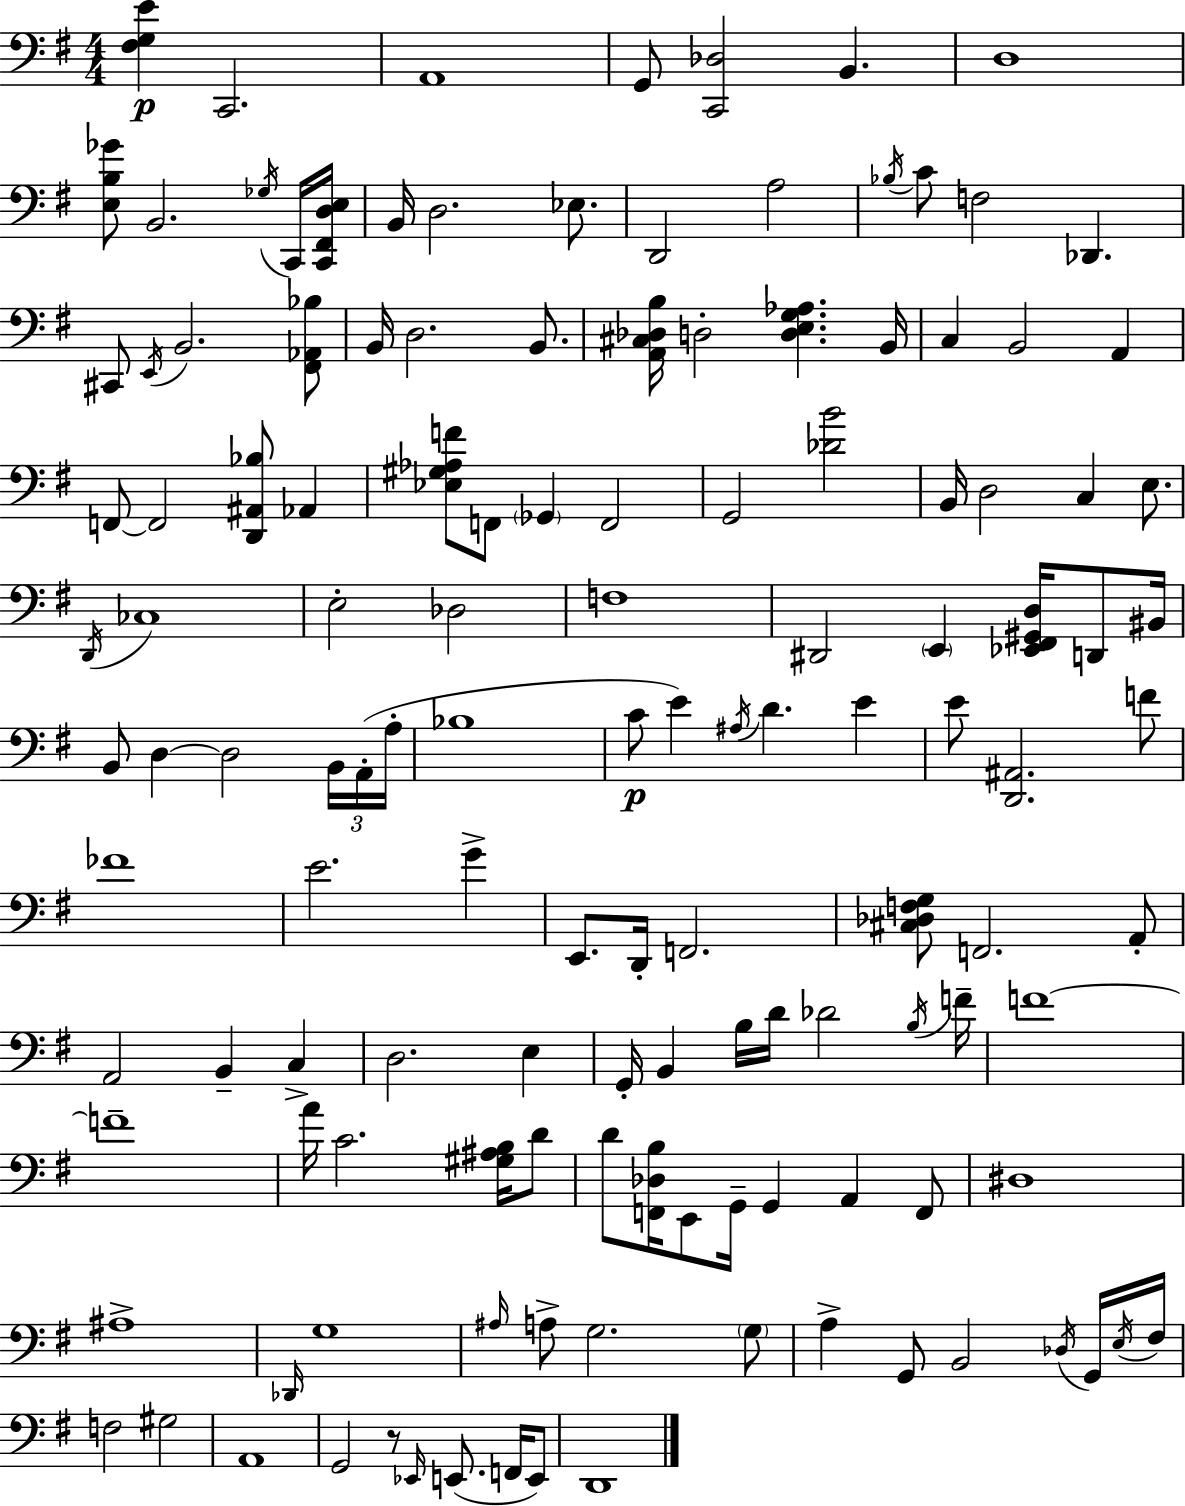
X:1
T:
M:4/4
L:1/8
K:G clef=bass
!p![F,G,E]2 C,,6 | A,,8 | G,, [C,,_D,]4 B,,3 | D,8 |
[E,B,_G] B,,6 {/_G,/2} C,,/2 [C,,F,,D,E,]/2 | B,,/2 D,6 _E,3/2 | D,,4 A,4 | {/_B,/2} C =F,4 _D,,3 |
^C,, {/E,,/2} B,,6 [F,,_A,,_B,] | B,,/2 D,6 B,,3/2 | [A,,^C,_D,B,]/2 .=D,4 [=D,E,G,_A,]3 B,,/2 | C,2 B,,4 A,,2 |
=F,,- =F,,4 [D,,^A,,_B,] _A,,2 | [_E,^G,_A,=F] =F,, _G,,2 =F,,4 | G,,4 [_DB]4 | B,,/2 D,4 C,2 E,3/2 |
{/D,,/2} _C,8 | .E,4 _D,4 | =F,8 | ^D,,4 E,,2 [_E,,F,,^G,,=D,]/2 =D,, ^B,,/2 |
B,, D,2- D,4 (3B,,/2 (.A,,/2 .A,/2 | _B,8 | !p!C E2) {/^A,/2} D3 E2 | E [D,,^A,,]6 =F |
_F8 | E6 !accent!G2 | E,,3/2 .D,,/2 =F,,6 | [^C,_D,=F,G,] =F,,6 .A,, |
A,,4 !tenuto!B,,2 !accent!C,2 | D,6 E,2 | .G,,/2 B,,2 B,/2 D/2 _D4 {/B,/2} !tenuto!=F/2 | =F8- |
!tenuto!=F8 | A/2 C6 [^G,^A,B,]/2 D | D [=F,,_D,B,]/2 E,, !tenuto!G,,/2 G,,2 A,,2 =F,, | ^D,8 |
!accent!^A,8 | {_D,,/2} G,8 | {^A,/2} !accent!=A, G,6 G, | !accent!A,2 G,, B,,4 {/_D,/2} G,,/2 {/E,/2} F,/2 |
=F,4 ^G,4 | A,,8 | G,,4 z {_E,,/2} (=E,,3/2 =F,,/2 =E,,) | D,,8 |]